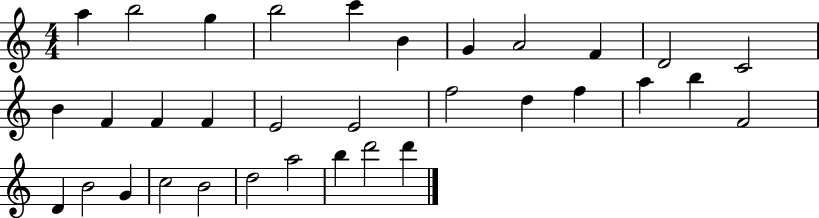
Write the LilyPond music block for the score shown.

{
  \clef treble
  \numericTimeSignature
  \time 4/4
  \key c \major
  a''4 b''2 g''4 | b''2 c'''4 b'4 | g'4 a'2 f'4 | d'2 c'2 | \break b'4 f'4 f'4 f'4 | e'2 e'2 | f''2 d''4 f''4 | a''4 b''4 f'2 | \break d'4 b'2 g'4 | c''2 b'2 | d''2 a''2 | b''4 d'''2 d'''4 | \break \bar "|."
}